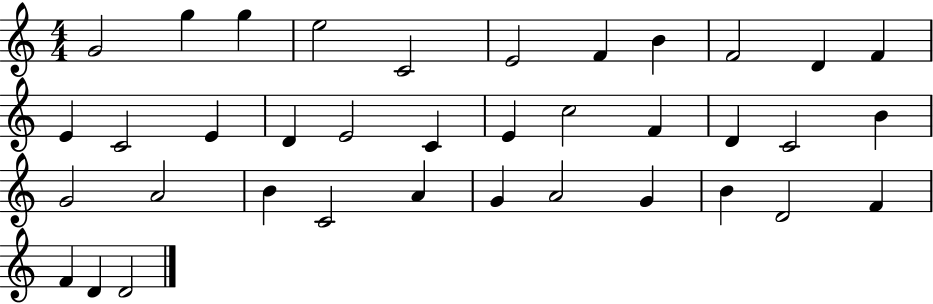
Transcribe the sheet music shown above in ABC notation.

X:1
T:
M:4/4
L:1/8
K:C
G4 g2 g2 | e4 C4 | E4 F2 B2 | F4 D2 F2 |
E2 C4 E2 | D2 E4 C2 | E2 c4 F2 | D2 C4 B2 |
G4 A4 | B2 C4 A2 | G2 A4 G2 | B2 D4 F2 |
F2 D2 D4 |]